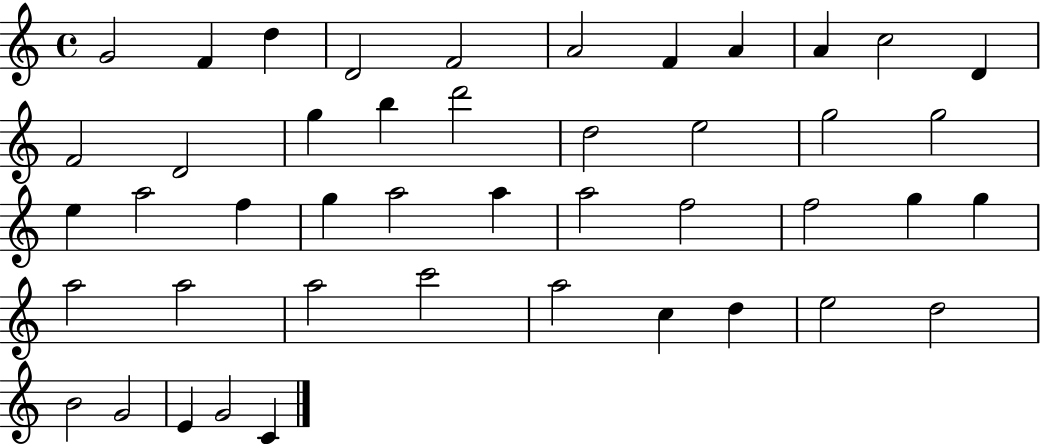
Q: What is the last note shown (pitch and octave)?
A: C4